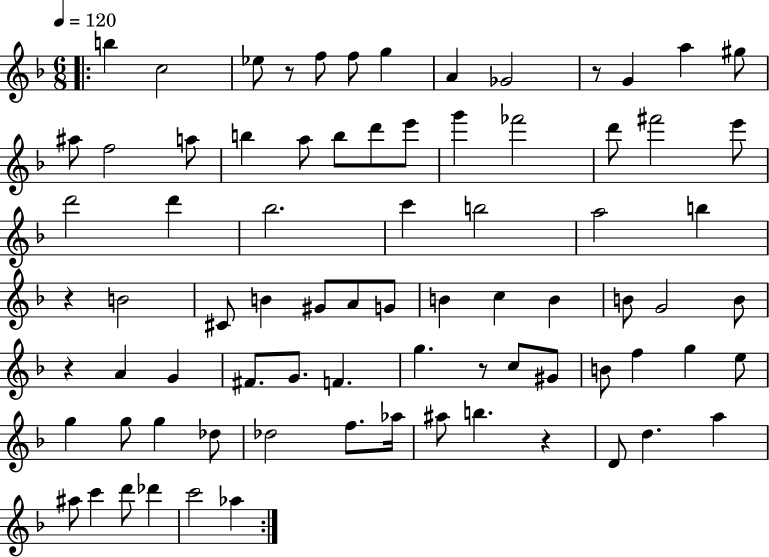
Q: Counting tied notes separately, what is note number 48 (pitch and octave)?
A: F4